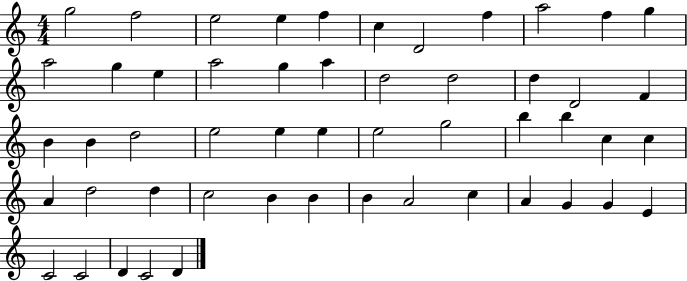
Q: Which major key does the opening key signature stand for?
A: C major